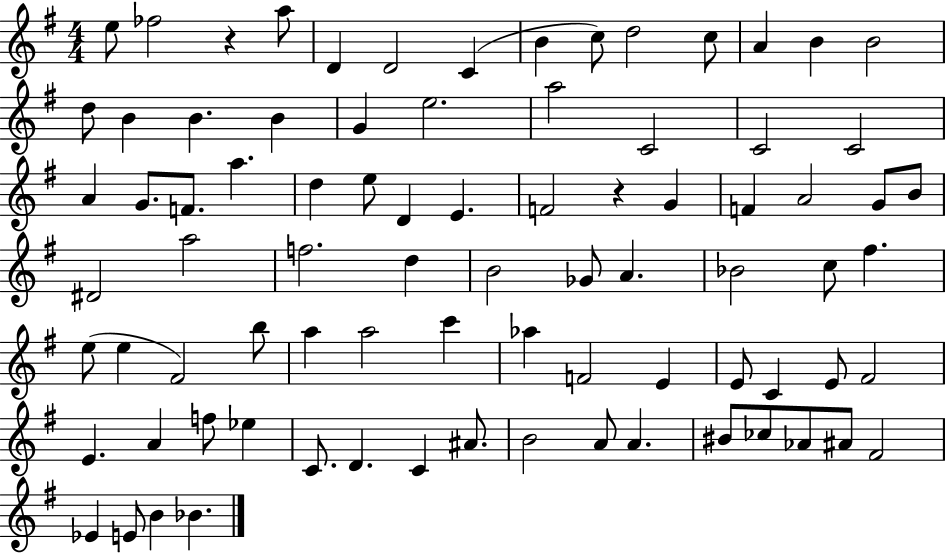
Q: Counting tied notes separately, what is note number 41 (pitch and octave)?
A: D5